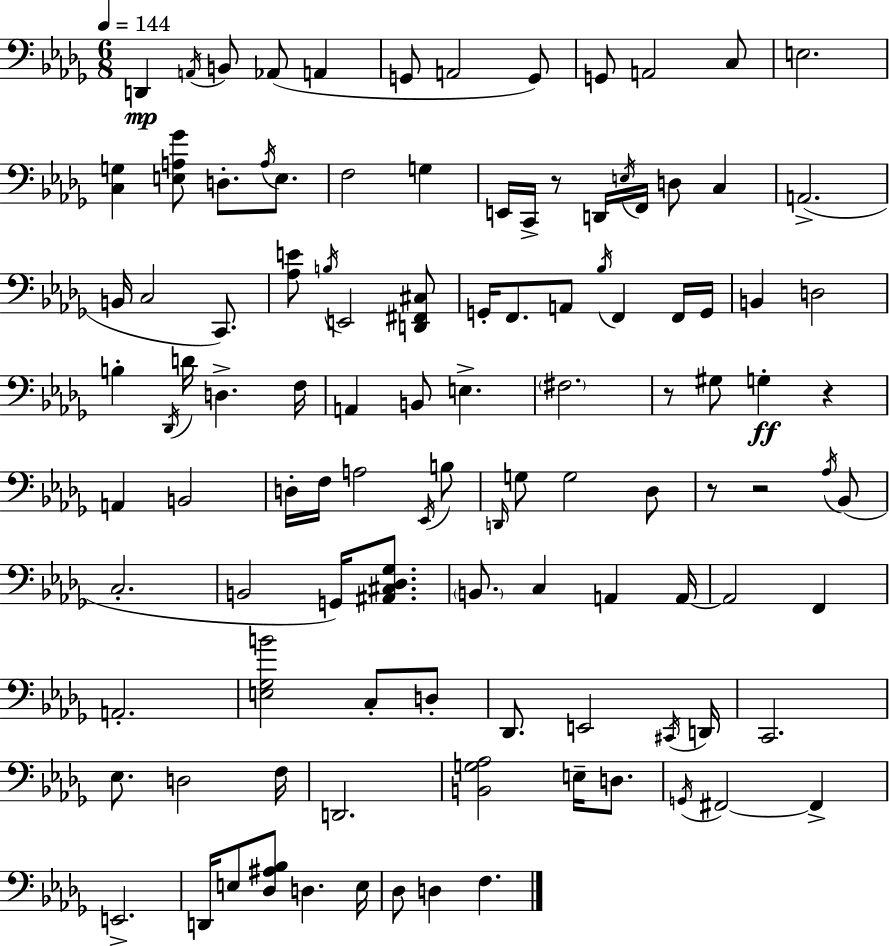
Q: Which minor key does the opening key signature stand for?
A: Bb minor